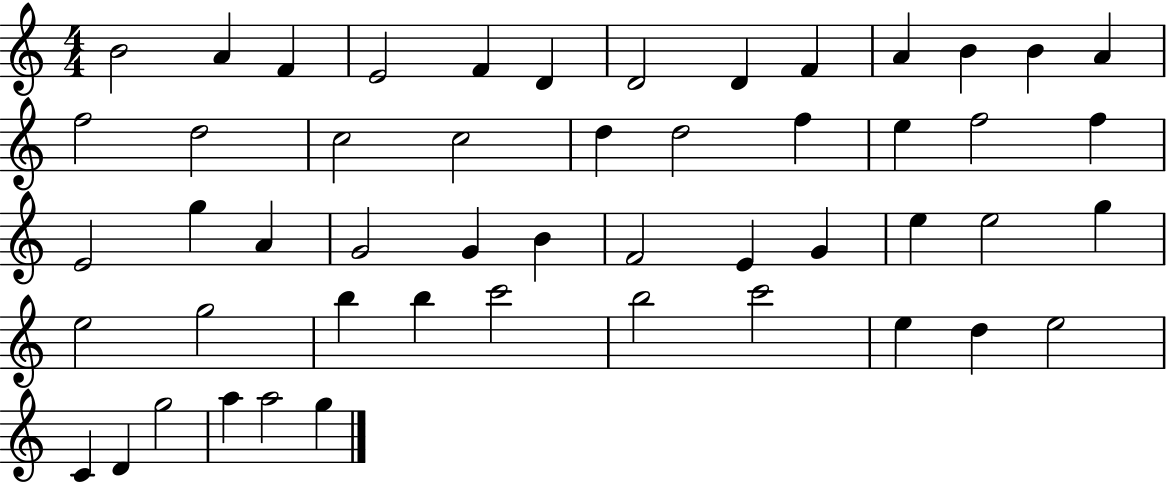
B4/h A4/q F4/q E4/h F4/q D4/q D4/h D4/q F4/q A4/q B4/q B4/q A4/q F5/h D5/h C5/h C5/h D5/q D5/h F5/q E5/q F5/h F5/q E4/h G5/q A4/q G4/h G4/q B4/q F4/h E4/q G4/q E5/q E5/h G5/q E5/h G5/h B5/q B5/q C6/h B5/h C6/h E5/q D5/q E5/h C4/q D4/q G5/h A5/q A5/h G5/q